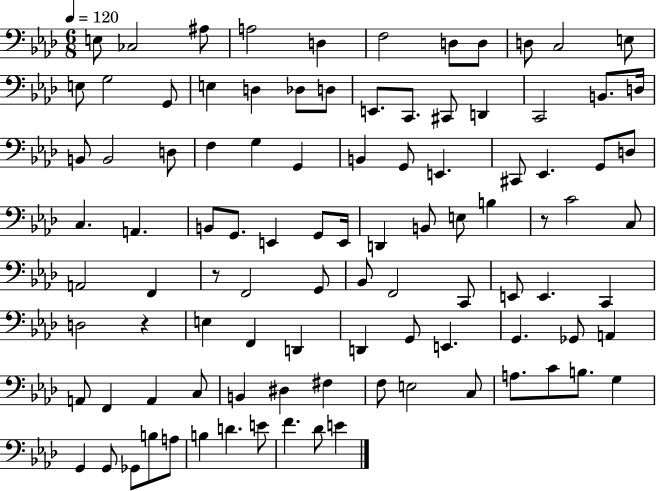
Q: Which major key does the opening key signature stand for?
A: Ab major